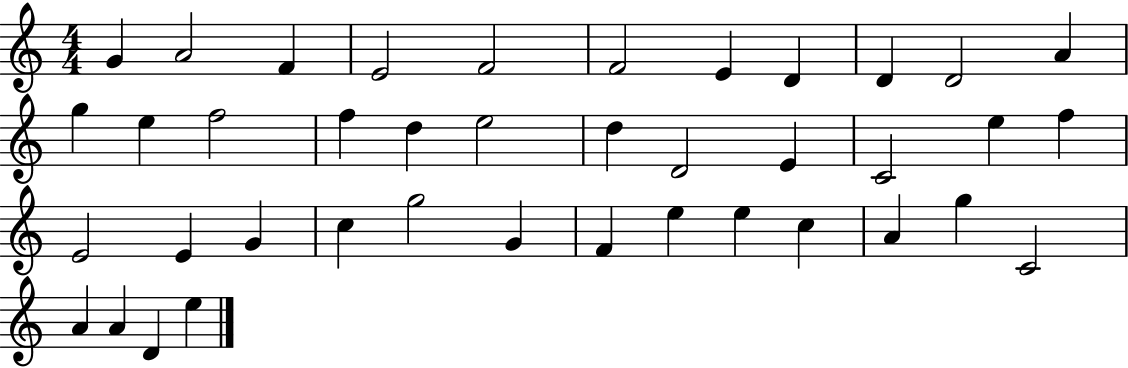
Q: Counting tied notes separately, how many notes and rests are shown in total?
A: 40